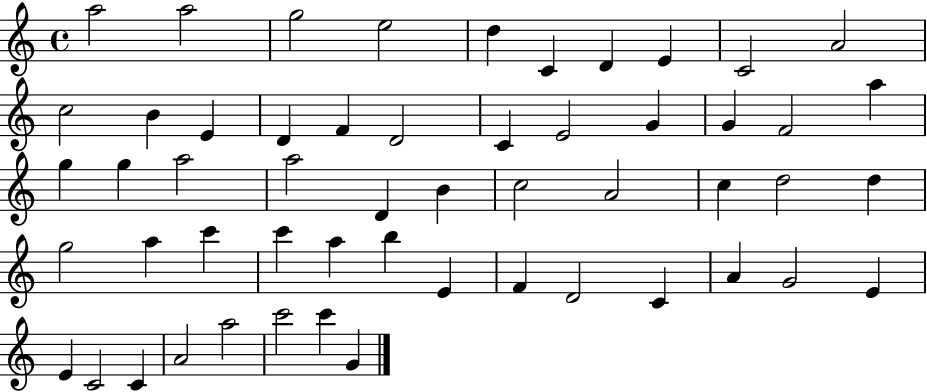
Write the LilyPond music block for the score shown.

{
  \clef treble
  \time 4/4
  \defaultTimeSignature
  \key c \major
  a''2 a''2 | g''2 e''2 | d''4 c'4 d'4 e'4 | c'2 a'2 | \break c''2 b'4 e'4 | d'4 f'4 d'2 | c'4 e'2 g'4 | g'4 f'2 a''4 | \break g''4 g''4 a''2 | a''2 d'4 b'4 | c''2 a'2 | c''4 d''2 d''4 | \break g''2 a''4 c'''4 | c'''4 a''4 b''4 e'4 | f'4 d'2 c'4 | a'4 g'2 e'4 | \break e'4 c'2 c'4 | a'2 a''2 | c'''2 c'''4 g'4 | \bar "|."
}